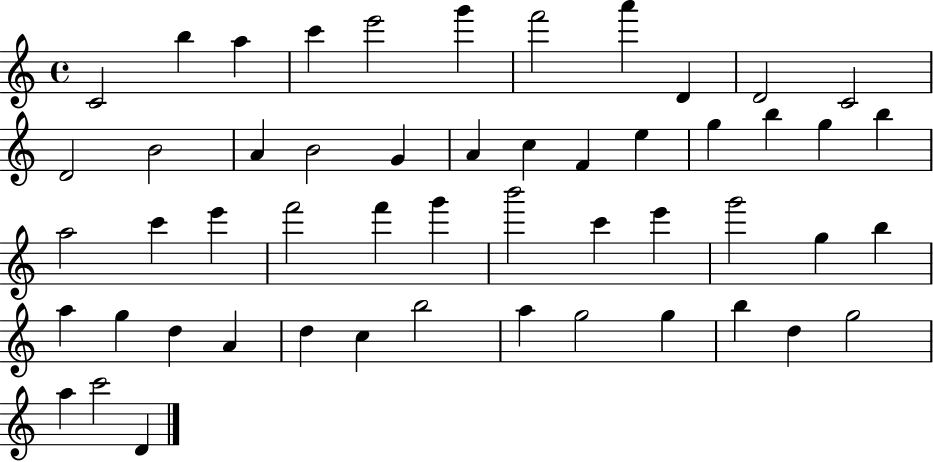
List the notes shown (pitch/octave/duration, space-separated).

C4/h B5/q A5/q C6/q E6/h G6/q F6/h A6/q D4/q D4/h C4/h D4/h B4/h A4/q B4/h G4/q A4/q C5/q F4/q E5/q G5/q B5/q G5/q B5/q A5/h C6/q E6/q F6/h F6/q G6/q B6/h C6/q E6/q G6/h G5/q B5/q A5/q G5/q D5/q A4/q D5/q C5/q B5/h A5/q G5/h G5/q B5/q D5/q G5/h A5/q C6/h D4/q